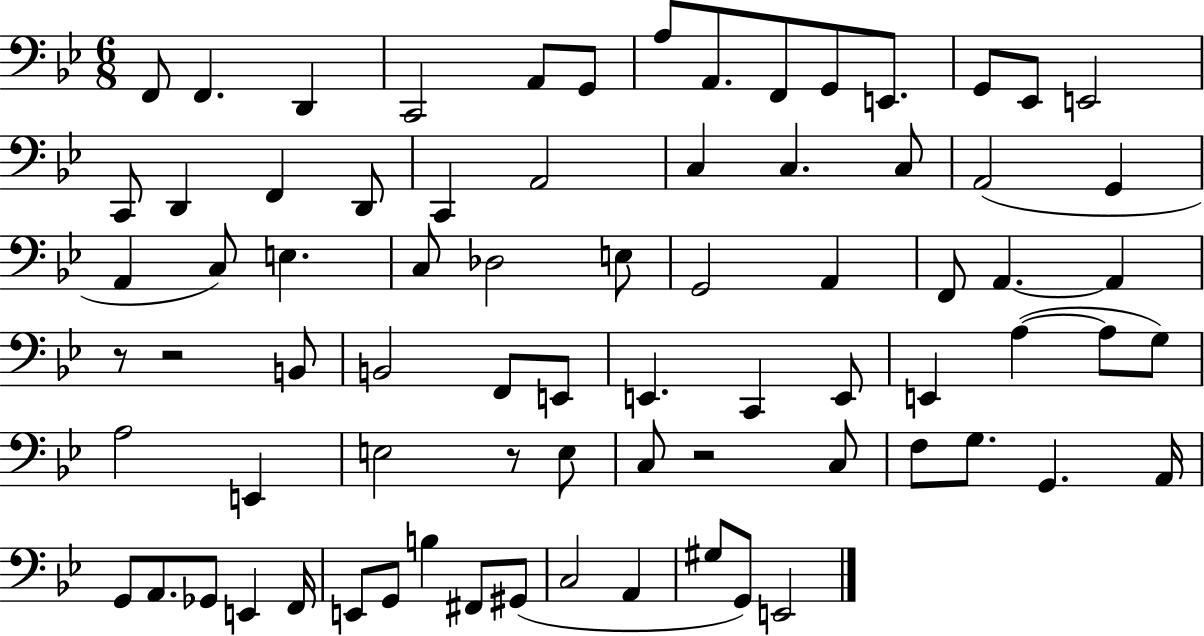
X:1
T:
M:6/8
L:1/8
K:Bb clef=bass
F,, F,,3 D,,2 | C,,4 A,, G,, | A, A,,3/2 F,, G,, =E,,3/2 | G,, E,, =E,,4 |
C,, D,,2 F,,2 D,, | C,,2 A,,4 | C,2 C,3 C, | (A,,4 G,,2 |
A,,2 C,) =E,3 | C, _D,4 =E, | G,,4 A,,2 | F,, A,,3- A,,2 |
z z4 =B,, | =B,,4 F,, =E,, | =E,,3 C,,2 =E,, | =E,,2 (A,2- A, G,) |
A,4 =E,,2 | =E,4 z =E, | C, z4 C, | F, G,3/2 G,,3 A,,/2 |
G,, A,,3/2 _G,, =E,,2 F,,/2 | =E,, G,, =B,2 ^F,, (^G,, | C,4 A,,2 | ^G, =G,,) =E,,4 |]